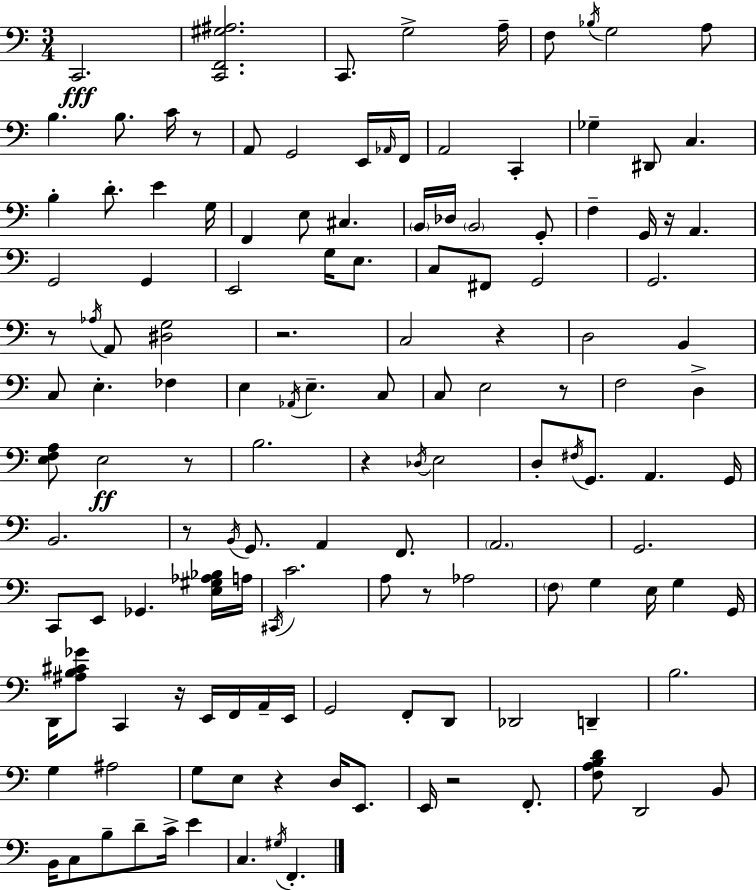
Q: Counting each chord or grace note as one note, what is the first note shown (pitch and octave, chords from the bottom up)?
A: C2